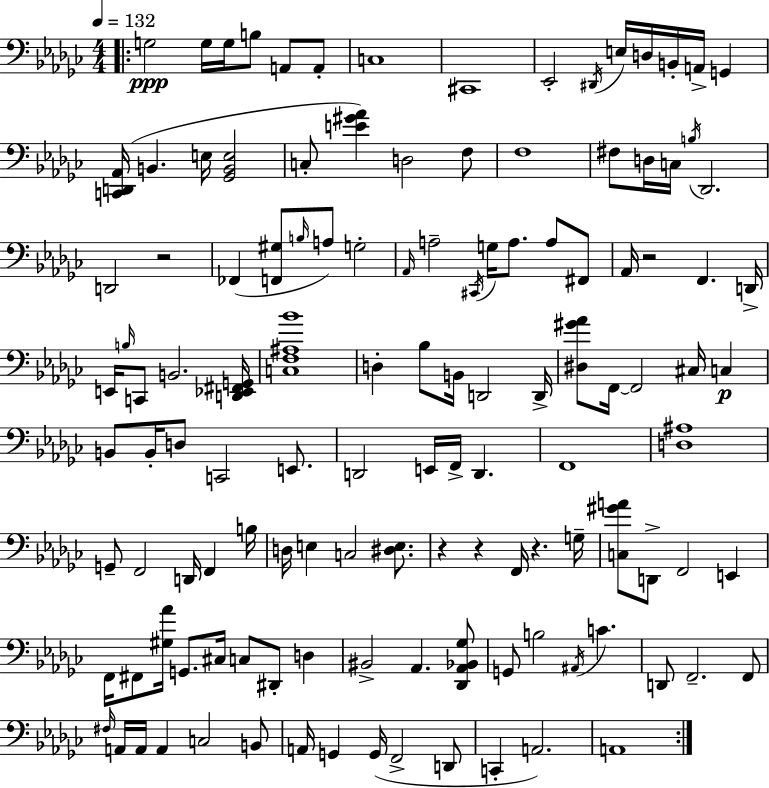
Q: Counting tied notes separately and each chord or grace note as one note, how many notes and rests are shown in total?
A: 124